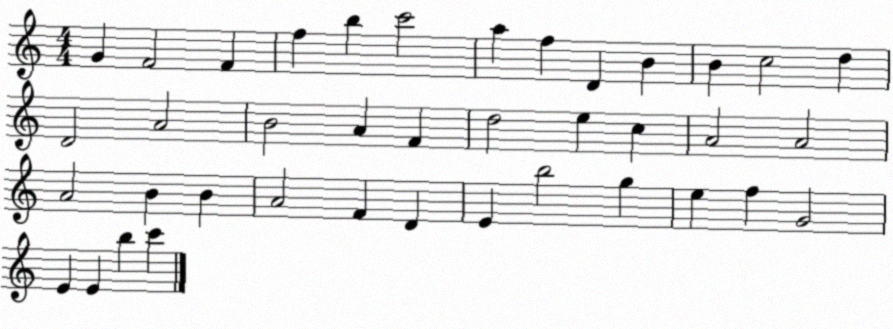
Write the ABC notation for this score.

X:1
T:
M:4/4
L:1/8
K:C
G2 F4 F2 | f2 b2 c'4 | a2 f2 D2 B2 | B2 c4 d2 |
D4 A4 | B4 A2 F2 | d4 e2 c2 | A4 A4 |
A4 B2 B2 | A4 F2 D2 | E2 b4 g2 | e2 f2 G4 |
E2 E2 b2 c'2 |]